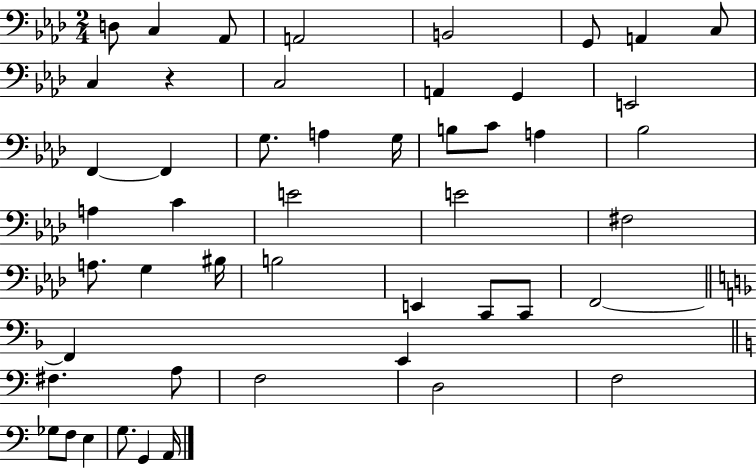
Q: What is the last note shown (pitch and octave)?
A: A2